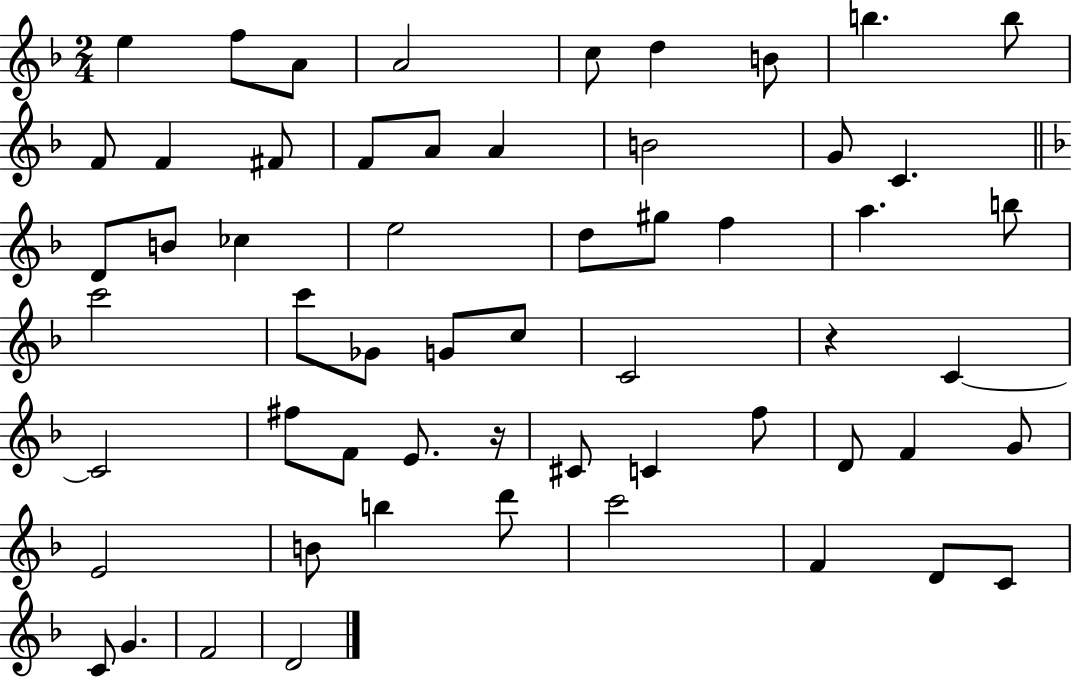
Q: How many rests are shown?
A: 2